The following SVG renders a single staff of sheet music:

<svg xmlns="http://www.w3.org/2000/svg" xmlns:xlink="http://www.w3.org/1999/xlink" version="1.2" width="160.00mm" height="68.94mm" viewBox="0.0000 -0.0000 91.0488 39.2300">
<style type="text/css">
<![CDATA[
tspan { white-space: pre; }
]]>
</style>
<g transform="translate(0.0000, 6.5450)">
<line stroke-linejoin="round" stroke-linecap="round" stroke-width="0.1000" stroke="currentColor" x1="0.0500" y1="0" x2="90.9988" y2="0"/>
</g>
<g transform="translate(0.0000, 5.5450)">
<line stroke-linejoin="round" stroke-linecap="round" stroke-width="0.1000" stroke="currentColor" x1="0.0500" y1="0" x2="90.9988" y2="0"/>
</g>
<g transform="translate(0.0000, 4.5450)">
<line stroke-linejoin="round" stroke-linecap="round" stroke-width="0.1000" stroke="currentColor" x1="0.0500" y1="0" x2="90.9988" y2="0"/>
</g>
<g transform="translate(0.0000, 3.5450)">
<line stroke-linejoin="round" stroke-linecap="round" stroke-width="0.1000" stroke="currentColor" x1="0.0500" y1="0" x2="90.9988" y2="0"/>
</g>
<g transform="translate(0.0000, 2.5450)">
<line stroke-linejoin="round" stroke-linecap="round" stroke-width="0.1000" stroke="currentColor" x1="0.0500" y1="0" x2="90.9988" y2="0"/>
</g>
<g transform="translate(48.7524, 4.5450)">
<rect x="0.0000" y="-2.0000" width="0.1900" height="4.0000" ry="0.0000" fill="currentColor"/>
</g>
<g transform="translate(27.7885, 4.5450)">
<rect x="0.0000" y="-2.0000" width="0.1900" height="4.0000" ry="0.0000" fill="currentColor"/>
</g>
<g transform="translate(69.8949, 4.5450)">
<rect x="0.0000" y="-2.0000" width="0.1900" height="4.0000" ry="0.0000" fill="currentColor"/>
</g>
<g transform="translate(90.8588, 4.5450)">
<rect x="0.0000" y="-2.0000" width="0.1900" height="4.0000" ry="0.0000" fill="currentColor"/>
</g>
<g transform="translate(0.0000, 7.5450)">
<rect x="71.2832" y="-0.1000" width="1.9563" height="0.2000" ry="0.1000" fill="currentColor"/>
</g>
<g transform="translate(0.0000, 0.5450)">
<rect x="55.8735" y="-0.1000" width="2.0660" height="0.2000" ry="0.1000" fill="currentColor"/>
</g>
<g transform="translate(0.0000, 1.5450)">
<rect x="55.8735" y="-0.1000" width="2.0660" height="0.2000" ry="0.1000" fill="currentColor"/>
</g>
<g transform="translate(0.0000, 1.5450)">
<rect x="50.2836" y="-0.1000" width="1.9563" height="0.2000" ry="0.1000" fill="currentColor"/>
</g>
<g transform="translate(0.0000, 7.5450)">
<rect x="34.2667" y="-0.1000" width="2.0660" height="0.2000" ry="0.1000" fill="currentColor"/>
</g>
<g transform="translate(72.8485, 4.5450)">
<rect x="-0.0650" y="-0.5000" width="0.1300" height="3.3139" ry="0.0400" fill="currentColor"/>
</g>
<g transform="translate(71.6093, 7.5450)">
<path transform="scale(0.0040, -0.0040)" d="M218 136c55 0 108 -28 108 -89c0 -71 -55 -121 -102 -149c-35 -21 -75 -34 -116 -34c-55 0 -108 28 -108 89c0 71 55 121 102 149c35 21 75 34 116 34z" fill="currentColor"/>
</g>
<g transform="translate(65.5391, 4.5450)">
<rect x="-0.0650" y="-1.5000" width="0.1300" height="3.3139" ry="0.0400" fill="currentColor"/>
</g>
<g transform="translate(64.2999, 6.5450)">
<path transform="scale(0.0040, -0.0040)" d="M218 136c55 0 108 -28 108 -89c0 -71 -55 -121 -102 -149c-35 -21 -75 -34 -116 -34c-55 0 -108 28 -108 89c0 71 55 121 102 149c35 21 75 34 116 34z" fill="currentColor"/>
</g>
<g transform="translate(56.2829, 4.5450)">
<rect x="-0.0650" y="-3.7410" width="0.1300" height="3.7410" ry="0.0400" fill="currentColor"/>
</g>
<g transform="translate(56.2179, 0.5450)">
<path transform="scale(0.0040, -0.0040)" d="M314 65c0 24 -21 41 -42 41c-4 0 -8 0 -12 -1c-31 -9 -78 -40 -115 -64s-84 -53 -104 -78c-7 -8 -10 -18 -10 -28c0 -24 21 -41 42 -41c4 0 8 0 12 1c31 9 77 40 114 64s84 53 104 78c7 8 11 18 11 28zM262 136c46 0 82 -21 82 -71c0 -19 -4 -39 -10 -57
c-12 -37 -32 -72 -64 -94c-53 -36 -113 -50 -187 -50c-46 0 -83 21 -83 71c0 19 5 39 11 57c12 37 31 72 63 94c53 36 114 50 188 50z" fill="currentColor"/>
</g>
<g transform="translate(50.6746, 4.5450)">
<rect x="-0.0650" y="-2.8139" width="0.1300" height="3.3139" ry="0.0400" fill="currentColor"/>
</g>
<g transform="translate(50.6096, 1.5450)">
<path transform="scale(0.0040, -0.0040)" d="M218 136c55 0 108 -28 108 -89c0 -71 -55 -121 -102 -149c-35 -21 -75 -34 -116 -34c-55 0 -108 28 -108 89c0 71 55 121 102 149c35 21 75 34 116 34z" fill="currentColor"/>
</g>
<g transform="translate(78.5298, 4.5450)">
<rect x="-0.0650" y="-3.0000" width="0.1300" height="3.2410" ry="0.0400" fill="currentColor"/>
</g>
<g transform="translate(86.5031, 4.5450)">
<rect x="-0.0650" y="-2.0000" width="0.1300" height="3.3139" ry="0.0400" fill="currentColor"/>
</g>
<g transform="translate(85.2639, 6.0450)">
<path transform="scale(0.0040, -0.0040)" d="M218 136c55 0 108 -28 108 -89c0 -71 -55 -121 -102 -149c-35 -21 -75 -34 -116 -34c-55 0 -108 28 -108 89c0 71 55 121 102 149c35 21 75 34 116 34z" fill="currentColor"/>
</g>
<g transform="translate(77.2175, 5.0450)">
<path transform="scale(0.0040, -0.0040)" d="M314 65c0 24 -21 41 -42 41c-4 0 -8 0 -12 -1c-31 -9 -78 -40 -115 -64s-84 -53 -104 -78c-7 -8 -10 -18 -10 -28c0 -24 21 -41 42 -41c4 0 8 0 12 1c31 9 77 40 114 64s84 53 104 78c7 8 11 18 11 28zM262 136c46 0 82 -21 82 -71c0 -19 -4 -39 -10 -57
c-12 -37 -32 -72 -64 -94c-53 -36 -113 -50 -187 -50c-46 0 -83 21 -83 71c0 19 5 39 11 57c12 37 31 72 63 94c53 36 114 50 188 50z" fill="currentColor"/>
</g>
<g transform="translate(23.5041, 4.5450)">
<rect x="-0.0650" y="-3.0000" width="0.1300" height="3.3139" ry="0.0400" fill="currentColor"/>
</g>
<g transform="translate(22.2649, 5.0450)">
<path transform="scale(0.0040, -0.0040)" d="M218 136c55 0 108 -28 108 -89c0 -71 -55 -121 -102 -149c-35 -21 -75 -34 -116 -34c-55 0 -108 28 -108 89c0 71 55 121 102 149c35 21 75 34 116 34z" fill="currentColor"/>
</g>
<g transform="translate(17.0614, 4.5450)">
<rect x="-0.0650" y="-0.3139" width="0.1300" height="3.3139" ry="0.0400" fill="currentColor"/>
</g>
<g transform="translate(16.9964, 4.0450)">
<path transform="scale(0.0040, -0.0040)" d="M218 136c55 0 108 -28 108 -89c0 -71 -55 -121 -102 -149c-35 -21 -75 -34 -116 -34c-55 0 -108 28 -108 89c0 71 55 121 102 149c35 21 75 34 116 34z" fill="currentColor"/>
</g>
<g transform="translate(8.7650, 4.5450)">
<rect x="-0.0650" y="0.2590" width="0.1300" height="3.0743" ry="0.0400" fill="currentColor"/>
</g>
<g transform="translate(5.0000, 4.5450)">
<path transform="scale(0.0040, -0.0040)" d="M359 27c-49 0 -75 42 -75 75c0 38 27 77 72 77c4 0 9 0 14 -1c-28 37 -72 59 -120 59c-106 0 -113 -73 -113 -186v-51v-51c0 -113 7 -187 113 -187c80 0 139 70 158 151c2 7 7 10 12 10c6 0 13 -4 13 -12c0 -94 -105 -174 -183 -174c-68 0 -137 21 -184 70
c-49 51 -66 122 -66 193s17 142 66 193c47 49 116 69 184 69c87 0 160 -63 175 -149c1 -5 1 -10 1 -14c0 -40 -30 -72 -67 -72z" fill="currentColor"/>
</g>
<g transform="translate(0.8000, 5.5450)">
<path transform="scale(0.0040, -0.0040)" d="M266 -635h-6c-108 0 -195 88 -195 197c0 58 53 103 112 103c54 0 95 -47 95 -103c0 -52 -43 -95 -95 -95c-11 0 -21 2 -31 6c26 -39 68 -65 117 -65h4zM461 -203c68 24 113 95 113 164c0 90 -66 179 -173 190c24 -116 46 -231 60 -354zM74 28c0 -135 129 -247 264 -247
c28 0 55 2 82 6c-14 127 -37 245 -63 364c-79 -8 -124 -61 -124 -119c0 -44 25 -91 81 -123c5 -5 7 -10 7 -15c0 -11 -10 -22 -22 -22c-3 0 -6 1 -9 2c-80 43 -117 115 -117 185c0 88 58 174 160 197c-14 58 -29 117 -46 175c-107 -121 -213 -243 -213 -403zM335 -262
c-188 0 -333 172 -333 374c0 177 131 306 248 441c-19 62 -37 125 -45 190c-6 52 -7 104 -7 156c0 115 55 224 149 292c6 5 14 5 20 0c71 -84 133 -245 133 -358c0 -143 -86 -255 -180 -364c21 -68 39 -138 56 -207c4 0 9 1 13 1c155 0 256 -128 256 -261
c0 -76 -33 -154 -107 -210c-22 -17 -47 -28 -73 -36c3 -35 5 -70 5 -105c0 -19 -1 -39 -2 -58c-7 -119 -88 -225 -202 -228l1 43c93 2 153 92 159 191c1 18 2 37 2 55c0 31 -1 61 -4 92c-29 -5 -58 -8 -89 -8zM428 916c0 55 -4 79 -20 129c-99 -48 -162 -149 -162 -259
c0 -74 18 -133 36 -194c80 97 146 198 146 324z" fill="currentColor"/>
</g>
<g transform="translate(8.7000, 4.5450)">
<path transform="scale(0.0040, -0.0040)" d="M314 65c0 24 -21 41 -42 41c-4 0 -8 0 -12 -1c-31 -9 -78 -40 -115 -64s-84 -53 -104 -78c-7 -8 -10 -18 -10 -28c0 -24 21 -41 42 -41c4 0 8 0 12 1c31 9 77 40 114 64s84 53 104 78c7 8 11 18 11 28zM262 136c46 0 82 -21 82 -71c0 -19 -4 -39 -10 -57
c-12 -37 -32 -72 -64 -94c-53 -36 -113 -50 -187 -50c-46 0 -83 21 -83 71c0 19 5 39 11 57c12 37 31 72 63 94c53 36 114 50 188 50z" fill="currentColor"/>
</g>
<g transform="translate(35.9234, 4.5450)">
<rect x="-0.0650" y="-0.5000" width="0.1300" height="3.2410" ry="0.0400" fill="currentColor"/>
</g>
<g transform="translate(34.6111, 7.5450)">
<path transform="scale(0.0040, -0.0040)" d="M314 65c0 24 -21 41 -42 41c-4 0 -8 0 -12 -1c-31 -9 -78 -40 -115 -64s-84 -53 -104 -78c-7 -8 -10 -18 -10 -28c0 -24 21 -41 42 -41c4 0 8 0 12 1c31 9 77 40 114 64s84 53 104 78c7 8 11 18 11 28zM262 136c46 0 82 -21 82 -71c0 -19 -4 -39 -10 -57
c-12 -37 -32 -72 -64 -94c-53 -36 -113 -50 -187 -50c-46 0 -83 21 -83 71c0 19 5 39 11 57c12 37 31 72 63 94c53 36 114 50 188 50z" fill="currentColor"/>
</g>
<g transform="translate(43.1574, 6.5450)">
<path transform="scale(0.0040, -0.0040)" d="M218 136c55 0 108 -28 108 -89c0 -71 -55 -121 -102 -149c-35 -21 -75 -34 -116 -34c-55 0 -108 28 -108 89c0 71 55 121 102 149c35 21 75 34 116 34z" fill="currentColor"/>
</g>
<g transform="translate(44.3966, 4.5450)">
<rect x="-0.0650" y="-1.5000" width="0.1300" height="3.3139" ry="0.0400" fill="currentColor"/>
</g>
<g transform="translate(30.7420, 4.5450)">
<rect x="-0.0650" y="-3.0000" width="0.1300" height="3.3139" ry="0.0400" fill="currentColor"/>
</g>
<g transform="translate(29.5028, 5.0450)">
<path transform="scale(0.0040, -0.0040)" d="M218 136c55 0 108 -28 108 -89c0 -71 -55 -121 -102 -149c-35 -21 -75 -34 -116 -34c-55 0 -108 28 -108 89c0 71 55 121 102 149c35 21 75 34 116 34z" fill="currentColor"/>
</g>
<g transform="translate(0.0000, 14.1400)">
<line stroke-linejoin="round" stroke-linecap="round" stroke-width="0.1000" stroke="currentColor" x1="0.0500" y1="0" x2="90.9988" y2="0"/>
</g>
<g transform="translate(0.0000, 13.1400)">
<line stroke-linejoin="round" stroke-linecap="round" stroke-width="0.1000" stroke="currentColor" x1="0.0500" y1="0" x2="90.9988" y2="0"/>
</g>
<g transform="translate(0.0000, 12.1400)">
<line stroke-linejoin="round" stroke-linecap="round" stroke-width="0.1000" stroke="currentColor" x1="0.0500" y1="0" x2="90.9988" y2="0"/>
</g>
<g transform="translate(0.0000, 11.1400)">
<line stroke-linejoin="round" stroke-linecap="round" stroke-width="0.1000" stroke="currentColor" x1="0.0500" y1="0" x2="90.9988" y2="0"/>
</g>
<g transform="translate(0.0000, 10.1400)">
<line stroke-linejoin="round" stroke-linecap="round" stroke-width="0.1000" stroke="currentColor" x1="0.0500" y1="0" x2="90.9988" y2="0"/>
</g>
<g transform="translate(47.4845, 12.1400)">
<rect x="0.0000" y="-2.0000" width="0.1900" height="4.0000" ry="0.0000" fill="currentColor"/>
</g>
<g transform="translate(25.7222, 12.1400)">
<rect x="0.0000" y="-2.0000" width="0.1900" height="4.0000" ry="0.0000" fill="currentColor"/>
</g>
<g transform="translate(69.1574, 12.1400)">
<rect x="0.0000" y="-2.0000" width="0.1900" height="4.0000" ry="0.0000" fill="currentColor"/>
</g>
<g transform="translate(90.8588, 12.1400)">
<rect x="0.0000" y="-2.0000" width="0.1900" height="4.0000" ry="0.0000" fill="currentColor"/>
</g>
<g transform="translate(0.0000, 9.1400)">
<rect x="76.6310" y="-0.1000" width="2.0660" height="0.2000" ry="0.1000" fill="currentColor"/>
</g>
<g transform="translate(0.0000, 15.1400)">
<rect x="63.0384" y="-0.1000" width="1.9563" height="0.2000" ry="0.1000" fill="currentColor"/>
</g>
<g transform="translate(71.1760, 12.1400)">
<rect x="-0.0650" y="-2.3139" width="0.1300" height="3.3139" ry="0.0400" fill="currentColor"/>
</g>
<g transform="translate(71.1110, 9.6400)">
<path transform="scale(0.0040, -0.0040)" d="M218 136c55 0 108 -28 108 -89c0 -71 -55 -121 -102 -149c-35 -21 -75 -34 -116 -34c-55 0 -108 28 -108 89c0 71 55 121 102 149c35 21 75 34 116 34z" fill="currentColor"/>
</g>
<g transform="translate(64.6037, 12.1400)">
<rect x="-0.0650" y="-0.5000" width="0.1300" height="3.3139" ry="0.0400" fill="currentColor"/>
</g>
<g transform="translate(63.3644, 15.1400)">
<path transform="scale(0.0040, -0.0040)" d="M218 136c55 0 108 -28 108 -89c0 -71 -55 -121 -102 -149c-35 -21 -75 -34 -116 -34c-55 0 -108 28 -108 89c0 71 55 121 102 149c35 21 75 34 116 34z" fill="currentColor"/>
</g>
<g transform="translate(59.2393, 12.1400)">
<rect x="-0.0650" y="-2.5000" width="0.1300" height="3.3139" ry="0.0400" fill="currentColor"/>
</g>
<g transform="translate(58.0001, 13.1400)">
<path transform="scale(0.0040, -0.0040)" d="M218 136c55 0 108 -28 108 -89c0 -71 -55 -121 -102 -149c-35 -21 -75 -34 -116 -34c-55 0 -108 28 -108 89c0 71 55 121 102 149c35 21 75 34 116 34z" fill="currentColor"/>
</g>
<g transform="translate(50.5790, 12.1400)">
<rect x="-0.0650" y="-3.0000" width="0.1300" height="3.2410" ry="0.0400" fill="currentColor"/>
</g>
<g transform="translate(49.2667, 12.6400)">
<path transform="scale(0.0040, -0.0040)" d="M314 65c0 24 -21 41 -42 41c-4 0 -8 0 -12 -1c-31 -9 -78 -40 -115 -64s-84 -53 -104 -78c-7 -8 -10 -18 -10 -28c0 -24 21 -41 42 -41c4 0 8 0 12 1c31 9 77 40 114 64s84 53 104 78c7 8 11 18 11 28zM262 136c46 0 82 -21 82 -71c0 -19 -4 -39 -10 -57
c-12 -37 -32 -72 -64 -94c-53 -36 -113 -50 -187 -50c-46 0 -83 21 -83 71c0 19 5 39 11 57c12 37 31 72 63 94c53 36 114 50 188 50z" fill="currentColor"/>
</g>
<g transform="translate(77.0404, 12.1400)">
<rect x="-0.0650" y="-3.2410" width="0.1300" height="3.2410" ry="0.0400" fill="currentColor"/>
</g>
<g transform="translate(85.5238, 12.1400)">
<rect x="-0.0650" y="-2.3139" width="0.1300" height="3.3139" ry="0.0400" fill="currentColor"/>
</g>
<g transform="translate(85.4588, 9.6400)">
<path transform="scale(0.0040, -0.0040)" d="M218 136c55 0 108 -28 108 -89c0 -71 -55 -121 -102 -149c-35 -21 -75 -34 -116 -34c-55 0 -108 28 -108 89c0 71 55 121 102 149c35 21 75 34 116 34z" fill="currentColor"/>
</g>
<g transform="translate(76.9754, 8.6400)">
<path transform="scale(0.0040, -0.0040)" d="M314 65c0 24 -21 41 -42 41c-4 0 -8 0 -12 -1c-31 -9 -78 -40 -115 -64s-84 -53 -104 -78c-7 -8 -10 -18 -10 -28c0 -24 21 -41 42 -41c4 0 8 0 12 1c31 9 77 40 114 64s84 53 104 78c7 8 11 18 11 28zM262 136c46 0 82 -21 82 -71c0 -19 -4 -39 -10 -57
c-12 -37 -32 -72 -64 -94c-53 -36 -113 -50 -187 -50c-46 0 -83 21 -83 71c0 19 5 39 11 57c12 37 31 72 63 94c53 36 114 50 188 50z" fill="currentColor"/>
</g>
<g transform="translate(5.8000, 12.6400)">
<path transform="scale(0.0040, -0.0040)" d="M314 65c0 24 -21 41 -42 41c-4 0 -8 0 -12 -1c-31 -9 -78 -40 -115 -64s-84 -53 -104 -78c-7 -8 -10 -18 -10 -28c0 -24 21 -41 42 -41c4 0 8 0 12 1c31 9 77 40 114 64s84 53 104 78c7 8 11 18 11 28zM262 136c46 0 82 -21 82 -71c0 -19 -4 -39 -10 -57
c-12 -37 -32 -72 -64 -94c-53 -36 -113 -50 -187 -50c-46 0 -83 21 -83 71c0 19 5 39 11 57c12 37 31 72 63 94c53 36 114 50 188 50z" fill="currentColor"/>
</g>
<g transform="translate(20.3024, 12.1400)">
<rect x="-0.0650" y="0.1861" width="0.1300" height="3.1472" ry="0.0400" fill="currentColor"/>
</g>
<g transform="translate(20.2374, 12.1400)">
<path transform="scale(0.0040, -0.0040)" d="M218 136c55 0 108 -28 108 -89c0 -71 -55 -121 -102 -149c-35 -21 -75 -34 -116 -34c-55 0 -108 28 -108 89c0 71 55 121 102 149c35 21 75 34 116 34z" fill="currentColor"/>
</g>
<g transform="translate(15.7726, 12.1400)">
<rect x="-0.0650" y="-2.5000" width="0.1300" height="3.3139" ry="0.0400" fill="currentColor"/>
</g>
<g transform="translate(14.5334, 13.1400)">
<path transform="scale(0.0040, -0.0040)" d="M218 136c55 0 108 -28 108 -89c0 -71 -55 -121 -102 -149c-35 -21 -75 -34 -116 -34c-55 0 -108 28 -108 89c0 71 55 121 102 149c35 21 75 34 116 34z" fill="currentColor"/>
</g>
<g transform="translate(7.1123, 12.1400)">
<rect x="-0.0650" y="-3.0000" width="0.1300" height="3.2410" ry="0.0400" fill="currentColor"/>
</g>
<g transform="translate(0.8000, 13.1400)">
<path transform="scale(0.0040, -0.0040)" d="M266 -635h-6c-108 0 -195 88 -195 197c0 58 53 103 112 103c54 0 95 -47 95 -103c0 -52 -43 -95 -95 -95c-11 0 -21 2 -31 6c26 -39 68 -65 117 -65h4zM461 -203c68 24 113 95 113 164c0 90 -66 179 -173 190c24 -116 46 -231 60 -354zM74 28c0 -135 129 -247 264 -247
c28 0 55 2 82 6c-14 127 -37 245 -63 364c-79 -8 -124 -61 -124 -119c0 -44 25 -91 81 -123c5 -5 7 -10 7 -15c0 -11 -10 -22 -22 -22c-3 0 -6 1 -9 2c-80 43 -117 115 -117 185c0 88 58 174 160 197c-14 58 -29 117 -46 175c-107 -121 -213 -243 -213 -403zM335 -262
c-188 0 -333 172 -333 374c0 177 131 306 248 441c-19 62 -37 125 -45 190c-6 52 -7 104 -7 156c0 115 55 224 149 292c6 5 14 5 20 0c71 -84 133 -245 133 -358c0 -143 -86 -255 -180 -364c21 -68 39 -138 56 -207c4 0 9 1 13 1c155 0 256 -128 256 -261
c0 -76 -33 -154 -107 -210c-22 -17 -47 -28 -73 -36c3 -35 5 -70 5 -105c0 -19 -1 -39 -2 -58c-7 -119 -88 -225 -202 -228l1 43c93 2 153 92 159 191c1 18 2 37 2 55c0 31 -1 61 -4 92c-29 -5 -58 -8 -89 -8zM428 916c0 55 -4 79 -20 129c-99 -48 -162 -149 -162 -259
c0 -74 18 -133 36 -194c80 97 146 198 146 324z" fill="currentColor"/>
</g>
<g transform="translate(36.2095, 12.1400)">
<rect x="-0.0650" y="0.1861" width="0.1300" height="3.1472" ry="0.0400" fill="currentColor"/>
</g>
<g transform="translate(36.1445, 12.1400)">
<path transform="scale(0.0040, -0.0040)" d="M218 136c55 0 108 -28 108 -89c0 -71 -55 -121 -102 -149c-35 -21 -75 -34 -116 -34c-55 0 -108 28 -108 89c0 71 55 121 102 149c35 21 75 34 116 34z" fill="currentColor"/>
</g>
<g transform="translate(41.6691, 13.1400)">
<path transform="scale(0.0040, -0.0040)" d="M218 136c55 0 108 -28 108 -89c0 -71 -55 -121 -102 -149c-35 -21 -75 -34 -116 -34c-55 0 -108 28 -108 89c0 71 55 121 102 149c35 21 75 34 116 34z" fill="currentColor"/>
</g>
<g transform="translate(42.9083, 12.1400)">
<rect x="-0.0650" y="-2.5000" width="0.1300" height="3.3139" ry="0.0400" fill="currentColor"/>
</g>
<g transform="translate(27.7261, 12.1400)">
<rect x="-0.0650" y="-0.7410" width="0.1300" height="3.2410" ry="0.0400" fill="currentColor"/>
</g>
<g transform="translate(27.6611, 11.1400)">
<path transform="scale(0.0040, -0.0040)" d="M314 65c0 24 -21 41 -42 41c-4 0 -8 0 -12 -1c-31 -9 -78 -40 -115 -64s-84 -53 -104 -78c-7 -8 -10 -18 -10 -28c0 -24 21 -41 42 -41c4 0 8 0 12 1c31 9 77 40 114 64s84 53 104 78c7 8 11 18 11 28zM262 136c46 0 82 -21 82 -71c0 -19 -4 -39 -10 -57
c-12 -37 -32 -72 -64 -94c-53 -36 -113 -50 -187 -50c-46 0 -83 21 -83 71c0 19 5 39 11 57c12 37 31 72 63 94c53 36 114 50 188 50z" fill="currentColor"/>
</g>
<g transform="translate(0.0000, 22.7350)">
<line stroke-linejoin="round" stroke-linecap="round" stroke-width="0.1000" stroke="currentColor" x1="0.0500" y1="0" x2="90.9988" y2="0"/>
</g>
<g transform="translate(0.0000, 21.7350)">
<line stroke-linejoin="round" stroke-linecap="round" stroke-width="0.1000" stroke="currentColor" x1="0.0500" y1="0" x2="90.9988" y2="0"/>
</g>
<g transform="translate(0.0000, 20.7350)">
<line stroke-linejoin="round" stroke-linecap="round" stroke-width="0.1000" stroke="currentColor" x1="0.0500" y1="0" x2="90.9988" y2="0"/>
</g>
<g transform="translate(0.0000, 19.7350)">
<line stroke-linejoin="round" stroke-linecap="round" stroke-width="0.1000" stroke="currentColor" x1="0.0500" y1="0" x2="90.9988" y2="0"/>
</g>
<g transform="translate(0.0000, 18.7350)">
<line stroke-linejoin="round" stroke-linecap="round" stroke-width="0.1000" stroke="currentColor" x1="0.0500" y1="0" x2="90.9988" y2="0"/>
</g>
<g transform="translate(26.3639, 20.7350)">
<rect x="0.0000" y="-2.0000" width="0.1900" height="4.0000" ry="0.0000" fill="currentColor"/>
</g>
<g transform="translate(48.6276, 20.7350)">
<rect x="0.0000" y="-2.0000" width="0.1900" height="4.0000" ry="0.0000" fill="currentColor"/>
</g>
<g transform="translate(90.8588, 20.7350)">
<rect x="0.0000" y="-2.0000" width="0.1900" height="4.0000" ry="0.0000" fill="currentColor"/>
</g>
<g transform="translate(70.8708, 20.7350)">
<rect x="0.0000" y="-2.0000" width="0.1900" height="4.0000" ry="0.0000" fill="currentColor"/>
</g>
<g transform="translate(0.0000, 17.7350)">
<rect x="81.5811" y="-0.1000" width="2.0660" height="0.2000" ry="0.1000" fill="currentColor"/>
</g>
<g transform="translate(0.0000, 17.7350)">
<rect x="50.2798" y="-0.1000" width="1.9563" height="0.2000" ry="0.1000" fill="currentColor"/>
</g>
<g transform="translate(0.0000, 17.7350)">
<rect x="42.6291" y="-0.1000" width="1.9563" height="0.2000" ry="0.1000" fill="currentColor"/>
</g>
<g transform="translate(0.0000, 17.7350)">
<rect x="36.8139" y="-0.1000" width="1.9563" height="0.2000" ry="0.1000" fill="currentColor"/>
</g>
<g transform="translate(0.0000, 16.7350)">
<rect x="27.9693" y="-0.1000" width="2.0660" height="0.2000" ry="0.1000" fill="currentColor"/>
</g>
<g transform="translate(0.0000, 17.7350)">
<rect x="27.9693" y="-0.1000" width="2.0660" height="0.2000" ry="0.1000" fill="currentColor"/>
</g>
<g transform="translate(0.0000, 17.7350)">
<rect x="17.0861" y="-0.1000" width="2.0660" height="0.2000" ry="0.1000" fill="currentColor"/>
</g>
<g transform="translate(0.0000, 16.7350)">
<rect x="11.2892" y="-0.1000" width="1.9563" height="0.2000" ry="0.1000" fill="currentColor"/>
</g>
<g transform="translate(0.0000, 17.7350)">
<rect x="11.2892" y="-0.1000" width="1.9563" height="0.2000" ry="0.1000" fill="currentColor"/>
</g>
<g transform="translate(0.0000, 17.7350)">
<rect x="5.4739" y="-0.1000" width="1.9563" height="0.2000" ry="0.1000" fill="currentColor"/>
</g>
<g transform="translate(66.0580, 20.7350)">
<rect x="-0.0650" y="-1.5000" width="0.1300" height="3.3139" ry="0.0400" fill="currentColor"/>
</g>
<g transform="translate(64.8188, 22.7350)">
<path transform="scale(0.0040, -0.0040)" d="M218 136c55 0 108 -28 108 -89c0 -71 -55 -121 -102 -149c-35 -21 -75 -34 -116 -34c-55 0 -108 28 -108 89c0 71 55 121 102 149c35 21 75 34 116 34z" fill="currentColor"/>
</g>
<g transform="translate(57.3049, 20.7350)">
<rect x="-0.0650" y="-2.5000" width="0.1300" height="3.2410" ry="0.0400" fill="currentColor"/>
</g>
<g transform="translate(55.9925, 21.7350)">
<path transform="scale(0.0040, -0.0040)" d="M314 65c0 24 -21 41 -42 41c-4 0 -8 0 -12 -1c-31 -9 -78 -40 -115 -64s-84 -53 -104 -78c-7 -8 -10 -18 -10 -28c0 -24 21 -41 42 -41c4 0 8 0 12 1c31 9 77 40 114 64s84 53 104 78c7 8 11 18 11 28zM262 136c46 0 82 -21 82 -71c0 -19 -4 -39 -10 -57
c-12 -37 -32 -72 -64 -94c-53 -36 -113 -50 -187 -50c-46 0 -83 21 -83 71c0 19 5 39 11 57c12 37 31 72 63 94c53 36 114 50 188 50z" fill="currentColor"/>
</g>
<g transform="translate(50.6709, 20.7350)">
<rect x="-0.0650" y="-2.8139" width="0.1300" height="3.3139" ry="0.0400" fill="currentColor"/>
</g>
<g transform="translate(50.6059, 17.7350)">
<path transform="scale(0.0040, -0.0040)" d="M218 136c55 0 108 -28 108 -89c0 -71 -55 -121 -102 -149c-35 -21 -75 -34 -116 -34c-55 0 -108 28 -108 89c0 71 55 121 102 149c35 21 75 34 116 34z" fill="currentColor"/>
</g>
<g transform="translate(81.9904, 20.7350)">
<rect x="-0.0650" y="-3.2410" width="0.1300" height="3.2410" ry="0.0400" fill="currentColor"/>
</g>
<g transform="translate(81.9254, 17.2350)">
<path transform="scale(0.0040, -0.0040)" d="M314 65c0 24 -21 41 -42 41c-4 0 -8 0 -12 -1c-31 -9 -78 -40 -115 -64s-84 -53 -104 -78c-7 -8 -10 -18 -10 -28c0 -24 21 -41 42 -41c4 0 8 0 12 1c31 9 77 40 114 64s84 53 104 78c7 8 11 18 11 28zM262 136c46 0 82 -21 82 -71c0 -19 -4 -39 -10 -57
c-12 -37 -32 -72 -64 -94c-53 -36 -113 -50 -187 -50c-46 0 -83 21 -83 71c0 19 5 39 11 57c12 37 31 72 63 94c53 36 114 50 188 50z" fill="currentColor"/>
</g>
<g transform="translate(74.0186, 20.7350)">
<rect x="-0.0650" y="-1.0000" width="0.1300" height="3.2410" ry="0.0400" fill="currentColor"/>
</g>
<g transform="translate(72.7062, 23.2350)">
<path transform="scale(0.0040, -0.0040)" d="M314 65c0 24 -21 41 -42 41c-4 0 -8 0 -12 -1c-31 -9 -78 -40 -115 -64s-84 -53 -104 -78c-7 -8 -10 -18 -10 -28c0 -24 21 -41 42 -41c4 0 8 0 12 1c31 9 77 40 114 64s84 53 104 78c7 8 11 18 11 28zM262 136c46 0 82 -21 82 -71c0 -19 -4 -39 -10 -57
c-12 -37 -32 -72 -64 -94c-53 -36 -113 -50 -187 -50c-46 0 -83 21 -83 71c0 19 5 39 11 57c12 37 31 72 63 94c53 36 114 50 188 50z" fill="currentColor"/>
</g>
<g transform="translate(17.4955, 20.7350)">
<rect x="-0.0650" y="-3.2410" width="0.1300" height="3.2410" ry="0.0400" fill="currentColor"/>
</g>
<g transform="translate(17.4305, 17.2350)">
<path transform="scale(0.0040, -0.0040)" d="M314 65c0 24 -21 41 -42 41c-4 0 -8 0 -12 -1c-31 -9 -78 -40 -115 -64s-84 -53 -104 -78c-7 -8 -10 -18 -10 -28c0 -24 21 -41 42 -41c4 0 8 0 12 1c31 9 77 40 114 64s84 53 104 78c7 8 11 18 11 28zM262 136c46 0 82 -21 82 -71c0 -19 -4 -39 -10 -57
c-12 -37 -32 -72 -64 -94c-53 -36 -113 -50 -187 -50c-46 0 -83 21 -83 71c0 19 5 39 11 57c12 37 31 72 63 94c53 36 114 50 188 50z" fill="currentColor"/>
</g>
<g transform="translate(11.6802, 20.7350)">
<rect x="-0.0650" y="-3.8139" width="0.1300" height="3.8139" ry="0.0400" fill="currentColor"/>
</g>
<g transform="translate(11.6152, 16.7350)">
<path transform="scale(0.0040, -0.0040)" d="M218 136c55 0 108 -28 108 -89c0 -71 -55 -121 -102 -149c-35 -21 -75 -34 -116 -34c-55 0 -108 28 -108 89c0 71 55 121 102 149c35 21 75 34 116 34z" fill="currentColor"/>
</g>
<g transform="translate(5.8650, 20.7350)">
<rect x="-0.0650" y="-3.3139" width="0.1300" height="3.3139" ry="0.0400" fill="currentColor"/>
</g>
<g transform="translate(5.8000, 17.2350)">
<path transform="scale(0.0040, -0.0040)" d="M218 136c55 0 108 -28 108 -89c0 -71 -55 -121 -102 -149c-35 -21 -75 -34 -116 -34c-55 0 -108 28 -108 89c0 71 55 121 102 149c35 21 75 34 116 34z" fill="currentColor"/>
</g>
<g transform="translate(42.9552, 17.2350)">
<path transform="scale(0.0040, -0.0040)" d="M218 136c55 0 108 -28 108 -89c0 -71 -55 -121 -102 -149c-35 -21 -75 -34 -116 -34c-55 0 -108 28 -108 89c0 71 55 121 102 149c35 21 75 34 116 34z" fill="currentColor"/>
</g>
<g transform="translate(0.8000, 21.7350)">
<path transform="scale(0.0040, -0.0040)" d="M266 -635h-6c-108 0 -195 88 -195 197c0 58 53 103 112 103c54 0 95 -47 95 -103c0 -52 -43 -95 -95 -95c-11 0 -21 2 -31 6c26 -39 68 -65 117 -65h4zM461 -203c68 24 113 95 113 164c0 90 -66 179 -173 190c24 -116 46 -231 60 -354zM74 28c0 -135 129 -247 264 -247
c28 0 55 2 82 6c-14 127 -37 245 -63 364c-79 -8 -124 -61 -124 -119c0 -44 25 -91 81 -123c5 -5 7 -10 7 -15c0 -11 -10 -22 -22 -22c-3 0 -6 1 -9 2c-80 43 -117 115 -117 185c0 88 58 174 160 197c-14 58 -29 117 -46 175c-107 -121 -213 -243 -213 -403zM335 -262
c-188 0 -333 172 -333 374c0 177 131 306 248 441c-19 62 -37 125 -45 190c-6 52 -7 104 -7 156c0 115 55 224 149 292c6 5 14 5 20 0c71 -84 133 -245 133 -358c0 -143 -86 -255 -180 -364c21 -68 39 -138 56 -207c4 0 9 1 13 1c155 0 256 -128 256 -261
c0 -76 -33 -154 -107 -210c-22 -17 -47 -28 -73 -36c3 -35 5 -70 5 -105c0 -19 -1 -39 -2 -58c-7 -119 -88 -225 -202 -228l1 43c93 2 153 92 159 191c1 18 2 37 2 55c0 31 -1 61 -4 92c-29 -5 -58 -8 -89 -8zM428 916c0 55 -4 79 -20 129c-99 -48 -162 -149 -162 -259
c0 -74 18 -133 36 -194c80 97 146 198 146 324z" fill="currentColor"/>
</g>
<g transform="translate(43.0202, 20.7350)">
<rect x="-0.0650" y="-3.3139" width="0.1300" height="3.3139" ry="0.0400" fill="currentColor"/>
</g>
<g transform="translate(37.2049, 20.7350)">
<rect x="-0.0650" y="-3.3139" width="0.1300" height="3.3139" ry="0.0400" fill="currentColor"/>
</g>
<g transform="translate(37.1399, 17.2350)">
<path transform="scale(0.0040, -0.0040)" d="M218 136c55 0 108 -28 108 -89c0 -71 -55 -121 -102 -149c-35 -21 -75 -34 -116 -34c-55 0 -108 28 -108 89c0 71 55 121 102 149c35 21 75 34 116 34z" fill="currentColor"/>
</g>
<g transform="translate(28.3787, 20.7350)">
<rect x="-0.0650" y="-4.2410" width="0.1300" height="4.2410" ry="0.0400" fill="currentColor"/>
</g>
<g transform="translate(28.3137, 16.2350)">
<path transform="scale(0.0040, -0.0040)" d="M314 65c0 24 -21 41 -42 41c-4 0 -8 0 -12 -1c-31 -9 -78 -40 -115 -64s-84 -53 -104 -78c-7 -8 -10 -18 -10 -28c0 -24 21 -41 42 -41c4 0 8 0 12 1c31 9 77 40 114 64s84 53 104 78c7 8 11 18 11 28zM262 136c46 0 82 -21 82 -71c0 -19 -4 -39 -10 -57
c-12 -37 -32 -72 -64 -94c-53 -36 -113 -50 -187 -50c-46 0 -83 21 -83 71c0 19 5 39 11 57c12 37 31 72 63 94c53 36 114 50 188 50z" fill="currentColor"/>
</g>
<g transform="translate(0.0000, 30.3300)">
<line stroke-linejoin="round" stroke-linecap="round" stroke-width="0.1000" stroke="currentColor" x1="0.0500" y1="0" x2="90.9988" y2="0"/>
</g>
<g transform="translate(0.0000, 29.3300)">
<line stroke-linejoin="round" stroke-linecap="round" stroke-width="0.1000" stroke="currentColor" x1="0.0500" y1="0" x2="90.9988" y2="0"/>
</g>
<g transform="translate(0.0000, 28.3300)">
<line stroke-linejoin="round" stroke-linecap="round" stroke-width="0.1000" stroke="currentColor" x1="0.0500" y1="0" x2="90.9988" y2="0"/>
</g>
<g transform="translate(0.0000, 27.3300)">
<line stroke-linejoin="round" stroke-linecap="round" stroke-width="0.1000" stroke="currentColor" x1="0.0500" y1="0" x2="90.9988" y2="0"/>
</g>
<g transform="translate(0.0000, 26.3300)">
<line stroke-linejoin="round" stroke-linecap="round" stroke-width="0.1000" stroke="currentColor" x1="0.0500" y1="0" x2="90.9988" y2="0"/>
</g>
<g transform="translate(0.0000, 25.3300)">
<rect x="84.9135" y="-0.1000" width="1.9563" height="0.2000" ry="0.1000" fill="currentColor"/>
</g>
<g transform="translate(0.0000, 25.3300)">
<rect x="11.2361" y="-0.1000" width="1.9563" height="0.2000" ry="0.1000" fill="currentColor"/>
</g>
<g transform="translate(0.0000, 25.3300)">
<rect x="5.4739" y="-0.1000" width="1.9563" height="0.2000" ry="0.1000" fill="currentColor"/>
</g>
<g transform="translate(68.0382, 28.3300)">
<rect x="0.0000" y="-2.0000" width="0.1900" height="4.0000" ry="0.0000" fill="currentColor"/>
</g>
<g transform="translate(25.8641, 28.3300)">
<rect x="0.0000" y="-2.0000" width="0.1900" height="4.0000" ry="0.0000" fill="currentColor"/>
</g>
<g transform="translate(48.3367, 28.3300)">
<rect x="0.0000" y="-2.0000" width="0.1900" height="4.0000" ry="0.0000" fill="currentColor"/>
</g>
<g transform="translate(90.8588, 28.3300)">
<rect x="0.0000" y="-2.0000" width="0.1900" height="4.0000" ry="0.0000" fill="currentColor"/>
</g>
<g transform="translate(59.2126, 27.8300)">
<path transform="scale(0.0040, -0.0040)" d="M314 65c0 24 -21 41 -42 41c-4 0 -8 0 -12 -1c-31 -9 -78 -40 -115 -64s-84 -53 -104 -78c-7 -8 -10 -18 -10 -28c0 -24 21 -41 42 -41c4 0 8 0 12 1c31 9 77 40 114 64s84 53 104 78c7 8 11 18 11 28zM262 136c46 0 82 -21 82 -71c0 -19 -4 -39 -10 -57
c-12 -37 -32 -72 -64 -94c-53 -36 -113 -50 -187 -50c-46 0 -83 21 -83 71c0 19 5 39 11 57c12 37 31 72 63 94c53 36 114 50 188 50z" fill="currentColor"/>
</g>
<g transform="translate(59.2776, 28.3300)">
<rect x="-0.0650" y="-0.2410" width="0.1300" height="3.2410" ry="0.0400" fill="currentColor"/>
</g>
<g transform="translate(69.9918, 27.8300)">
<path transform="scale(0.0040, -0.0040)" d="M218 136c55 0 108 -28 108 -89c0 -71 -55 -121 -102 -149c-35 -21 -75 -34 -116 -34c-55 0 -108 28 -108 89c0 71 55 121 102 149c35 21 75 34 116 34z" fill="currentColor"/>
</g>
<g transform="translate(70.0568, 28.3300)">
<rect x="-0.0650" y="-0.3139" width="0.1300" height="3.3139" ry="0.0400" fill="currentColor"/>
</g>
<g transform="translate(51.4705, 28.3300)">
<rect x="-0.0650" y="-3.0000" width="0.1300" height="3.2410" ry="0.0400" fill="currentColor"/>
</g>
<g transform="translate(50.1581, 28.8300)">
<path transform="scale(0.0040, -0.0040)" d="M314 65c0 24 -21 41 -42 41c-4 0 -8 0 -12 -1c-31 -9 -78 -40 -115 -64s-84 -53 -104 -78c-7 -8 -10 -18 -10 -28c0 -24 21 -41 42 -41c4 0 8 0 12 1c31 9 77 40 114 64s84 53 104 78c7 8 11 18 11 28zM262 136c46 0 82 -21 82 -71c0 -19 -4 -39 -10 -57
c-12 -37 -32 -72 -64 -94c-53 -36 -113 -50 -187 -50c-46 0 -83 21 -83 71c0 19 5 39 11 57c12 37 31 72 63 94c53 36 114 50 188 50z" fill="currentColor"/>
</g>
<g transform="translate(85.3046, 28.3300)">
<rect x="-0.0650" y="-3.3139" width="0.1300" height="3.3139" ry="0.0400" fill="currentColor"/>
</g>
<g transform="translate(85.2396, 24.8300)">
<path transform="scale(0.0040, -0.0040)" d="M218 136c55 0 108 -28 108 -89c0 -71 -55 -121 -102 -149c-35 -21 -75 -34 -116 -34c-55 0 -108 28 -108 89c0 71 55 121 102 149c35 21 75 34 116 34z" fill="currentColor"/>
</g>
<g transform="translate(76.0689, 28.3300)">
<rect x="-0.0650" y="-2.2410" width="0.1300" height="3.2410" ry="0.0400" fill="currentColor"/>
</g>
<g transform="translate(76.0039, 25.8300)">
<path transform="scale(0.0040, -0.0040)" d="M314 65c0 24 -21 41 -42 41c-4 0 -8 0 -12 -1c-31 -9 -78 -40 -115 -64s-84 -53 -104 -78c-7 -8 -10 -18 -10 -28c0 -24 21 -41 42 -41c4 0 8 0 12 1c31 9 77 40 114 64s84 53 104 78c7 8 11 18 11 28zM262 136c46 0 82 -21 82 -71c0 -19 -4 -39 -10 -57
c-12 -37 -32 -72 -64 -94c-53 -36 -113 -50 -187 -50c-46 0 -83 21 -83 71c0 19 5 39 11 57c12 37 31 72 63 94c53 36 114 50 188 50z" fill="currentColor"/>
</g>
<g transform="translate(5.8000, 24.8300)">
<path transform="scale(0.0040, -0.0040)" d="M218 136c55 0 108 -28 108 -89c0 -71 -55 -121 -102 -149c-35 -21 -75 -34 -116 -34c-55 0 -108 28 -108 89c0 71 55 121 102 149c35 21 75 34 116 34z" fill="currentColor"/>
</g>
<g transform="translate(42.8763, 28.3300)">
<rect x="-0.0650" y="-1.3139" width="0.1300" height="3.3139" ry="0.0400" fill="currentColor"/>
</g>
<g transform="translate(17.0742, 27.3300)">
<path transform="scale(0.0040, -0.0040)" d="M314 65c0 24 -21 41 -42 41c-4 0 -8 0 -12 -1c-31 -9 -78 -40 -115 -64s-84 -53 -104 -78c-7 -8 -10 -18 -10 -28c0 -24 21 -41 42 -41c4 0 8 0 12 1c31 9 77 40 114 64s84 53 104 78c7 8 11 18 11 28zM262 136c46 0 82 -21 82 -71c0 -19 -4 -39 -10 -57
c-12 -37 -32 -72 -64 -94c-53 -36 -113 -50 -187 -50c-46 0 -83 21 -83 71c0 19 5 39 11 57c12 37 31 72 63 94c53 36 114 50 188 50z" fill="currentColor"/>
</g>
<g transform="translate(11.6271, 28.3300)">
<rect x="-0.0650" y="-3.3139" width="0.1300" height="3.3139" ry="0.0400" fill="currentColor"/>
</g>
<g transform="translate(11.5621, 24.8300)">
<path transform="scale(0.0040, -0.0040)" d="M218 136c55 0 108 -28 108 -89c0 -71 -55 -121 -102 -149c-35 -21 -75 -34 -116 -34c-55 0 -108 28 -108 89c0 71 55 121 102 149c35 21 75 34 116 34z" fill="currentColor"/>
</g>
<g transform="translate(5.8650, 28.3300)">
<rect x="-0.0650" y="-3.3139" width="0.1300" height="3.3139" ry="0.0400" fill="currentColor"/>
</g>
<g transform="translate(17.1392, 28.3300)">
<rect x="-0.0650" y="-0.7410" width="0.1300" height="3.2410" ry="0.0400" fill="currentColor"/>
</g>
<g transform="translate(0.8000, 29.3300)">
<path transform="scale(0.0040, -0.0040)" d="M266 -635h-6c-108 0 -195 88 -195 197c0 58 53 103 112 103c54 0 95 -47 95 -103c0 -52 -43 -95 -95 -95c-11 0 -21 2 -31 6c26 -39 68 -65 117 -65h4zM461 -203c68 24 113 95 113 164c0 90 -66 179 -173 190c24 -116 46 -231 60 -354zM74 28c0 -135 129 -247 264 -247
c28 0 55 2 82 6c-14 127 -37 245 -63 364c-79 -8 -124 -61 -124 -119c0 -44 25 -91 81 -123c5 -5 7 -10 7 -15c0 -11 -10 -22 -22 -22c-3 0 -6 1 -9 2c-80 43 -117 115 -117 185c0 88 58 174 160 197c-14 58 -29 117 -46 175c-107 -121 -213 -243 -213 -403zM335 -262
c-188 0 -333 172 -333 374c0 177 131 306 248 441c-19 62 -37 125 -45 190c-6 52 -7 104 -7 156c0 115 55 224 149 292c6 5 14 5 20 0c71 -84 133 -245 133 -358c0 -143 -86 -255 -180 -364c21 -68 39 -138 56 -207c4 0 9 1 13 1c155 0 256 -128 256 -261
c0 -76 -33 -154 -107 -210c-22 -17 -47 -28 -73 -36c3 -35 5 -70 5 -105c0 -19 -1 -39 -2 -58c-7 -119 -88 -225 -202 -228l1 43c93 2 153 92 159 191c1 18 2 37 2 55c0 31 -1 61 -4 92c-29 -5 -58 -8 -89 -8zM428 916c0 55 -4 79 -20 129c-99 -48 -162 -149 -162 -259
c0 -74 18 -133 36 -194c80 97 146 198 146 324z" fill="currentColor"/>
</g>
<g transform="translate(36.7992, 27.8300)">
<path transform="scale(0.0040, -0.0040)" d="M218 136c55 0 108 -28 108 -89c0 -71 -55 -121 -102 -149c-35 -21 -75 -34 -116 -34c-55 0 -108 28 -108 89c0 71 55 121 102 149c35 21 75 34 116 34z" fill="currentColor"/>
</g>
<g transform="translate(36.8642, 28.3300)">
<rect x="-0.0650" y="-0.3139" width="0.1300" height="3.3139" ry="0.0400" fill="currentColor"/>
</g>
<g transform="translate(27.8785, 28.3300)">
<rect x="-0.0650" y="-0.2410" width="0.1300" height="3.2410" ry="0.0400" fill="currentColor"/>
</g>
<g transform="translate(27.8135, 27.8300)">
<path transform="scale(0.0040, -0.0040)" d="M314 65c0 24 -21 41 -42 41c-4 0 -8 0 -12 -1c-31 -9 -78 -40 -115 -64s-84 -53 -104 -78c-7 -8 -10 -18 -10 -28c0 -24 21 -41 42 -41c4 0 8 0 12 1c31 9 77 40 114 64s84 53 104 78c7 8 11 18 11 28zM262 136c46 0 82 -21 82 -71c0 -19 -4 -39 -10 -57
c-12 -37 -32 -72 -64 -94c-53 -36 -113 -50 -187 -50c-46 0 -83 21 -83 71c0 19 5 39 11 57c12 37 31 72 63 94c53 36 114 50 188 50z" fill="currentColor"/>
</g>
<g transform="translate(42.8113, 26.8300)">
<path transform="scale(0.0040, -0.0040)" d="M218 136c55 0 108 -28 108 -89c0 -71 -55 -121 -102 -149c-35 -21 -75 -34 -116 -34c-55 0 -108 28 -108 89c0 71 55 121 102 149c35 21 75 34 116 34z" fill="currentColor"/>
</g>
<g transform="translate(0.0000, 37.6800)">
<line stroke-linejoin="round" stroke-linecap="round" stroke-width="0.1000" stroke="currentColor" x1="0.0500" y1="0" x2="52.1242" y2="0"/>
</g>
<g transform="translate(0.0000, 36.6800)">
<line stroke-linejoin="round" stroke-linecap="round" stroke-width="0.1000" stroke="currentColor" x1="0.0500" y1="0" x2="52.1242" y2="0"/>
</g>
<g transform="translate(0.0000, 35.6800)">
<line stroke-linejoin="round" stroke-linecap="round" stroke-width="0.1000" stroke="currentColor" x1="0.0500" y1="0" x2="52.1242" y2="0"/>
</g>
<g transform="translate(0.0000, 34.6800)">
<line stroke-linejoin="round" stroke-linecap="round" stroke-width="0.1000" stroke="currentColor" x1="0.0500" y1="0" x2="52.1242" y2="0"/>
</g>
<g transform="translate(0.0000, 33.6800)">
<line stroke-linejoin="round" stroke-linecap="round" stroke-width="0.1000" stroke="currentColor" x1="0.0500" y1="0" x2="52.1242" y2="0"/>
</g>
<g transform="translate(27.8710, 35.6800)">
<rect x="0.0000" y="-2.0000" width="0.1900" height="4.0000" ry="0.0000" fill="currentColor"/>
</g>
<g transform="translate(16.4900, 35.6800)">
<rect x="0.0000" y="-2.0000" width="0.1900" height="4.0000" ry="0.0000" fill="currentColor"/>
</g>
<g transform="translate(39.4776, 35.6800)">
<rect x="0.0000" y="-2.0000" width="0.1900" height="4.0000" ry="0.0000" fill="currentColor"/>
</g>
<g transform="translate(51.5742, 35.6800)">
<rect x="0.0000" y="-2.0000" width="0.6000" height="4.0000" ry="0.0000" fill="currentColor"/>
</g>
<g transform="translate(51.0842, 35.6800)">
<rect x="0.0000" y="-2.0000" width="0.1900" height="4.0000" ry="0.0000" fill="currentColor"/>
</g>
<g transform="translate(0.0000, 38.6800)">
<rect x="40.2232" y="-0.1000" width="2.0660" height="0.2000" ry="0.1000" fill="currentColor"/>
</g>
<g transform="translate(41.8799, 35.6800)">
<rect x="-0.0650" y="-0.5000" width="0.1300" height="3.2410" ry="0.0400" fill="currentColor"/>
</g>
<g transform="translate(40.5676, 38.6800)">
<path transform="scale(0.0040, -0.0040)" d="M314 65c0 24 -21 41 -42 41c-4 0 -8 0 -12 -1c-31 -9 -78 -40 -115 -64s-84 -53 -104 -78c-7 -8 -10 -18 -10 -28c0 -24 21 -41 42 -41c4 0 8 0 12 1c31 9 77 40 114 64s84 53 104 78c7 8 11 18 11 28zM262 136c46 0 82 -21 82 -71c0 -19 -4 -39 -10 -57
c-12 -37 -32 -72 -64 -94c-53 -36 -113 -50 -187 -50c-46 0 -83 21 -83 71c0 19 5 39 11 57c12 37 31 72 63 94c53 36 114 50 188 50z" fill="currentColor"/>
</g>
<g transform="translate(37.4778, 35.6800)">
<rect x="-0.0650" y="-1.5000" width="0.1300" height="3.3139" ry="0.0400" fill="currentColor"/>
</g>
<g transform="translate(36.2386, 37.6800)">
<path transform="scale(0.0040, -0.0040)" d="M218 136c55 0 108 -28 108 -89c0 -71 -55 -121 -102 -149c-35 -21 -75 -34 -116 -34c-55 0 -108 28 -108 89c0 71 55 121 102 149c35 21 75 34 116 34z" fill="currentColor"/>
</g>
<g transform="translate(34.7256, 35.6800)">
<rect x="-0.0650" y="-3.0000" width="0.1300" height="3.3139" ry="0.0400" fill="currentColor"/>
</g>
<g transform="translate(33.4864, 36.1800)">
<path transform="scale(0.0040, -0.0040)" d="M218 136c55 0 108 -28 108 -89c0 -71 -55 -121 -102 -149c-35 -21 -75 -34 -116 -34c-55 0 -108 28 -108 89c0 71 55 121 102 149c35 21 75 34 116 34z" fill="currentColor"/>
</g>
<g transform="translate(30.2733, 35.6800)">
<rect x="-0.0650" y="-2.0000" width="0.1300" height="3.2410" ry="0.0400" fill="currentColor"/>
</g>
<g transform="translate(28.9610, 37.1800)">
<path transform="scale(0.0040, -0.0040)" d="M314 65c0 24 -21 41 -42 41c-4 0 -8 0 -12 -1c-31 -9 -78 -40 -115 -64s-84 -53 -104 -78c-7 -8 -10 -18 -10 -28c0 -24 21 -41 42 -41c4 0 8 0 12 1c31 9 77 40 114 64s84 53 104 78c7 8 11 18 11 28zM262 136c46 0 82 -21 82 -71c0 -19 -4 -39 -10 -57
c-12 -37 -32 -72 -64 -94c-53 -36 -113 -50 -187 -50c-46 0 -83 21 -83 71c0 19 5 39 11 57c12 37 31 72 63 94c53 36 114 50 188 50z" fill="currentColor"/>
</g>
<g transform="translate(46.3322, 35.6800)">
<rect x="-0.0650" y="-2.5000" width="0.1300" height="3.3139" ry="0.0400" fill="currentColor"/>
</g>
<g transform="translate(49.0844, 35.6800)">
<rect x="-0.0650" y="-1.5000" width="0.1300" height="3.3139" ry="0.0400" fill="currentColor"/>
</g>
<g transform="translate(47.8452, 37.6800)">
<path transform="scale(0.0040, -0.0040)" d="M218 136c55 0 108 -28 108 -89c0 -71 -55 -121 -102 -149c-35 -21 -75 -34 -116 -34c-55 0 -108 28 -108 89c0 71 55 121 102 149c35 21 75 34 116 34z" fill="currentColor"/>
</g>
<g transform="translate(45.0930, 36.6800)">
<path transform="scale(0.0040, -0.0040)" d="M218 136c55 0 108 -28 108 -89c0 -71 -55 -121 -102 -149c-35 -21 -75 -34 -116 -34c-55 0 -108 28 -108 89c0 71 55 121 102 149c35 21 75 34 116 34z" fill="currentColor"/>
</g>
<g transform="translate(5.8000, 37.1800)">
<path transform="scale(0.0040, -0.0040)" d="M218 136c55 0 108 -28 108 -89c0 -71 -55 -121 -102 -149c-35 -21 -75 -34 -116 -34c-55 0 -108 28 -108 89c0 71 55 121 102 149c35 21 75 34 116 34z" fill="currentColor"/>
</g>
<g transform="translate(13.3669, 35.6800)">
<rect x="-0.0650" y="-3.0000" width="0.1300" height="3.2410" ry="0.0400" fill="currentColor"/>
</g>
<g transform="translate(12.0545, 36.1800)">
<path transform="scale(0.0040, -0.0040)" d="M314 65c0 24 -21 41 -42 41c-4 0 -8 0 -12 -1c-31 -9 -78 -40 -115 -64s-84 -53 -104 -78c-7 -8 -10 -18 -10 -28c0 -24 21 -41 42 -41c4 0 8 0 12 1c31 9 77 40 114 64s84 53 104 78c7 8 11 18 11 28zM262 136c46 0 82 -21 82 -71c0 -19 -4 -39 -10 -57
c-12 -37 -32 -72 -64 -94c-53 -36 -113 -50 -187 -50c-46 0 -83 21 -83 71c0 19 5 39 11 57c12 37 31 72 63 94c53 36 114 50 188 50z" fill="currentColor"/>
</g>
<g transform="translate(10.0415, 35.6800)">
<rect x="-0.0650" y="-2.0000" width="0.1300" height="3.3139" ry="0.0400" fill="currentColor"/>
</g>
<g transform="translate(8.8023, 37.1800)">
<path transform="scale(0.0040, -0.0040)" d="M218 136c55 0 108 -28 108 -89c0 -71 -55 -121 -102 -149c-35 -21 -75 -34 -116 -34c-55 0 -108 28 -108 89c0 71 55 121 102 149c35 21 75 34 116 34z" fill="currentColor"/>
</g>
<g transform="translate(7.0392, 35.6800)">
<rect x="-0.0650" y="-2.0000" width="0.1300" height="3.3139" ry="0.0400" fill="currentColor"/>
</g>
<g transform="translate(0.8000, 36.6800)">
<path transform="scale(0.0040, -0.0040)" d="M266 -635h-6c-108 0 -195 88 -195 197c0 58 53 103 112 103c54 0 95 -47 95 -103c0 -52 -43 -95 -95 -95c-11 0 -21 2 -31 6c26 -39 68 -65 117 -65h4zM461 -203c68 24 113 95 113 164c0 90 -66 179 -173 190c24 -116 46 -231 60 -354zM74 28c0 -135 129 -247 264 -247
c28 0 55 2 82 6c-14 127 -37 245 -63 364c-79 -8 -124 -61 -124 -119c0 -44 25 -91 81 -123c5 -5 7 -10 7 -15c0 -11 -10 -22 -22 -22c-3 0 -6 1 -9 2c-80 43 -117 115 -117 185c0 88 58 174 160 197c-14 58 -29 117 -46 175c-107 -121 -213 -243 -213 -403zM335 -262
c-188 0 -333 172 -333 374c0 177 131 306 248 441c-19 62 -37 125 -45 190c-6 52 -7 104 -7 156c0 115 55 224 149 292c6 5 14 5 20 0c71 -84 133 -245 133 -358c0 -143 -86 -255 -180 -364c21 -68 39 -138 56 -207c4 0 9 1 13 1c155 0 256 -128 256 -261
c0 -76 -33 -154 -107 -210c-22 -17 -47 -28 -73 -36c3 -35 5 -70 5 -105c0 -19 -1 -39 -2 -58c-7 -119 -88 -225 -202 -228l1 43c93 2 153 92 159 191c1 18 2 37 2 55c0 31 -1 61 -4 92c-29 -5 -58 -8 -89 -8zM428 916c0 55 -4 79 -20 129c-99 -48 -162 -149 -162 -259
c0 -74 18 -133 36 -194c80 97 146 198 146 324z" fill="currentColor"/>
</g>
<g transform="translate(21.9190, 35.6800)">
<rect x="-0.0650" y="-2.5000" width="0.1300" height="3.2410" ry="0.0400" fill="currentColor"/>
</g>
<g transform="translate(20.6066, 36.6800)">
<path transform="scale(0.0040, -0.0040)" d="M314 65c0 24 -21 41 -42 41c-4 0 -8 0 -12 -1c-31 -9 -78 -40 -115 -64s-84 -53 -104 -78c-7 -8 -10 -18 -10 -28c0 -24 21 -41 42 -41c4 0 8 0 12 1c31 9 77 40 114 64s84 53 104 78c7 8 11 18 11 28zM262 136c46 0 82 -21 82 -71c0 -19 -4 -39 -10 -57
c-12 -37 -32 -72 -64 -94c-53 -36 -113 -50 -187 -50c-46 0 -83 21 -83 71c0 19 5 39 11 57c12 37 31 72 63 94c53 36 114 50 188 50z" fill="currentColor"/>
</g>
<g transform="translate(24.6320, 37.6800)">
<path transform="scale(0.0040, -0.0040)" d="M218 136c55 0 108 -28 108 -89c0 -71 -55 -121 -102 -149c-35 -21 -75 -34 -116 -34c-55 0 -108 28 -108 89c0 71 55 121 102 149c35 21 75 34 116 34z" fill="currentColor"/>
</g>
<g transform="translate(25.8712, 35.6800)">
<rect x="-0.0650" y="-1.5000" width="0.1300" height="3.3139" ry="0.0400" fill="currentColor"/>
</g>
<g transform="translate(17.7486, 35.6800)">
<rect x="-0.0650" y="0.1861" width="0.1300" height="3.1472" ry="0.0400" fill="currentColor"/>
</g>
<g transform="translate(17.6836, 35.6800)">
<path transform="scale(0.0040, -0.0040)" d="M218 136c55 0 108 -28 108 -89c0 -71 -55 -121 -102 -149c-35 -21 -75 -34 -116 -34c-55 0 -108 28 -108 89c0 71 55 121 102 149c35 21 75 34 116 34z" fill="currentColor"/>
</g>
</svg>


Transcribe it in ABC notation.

X:1
T:
M:C
L:1/8
K:C
B4 c2 A2 | A2 C4 E2 | a2 c'4 E2 | C2 A4 F2 |
A4 G2 B2 | d4 B2 G2 | A4 G2 C2 | g2 b4 g2 |
b2 c'2 b4 | d'4 b2 b2 | a2 G4 E2 | D4 b4 |
b2 b2 d4 | c4 c2 e2 | A4 c4 | c2 g4 b2 |
F2 F2 A4 | B2 G4 E2 | F4 A2 E2 | C4 G2 E2 |]